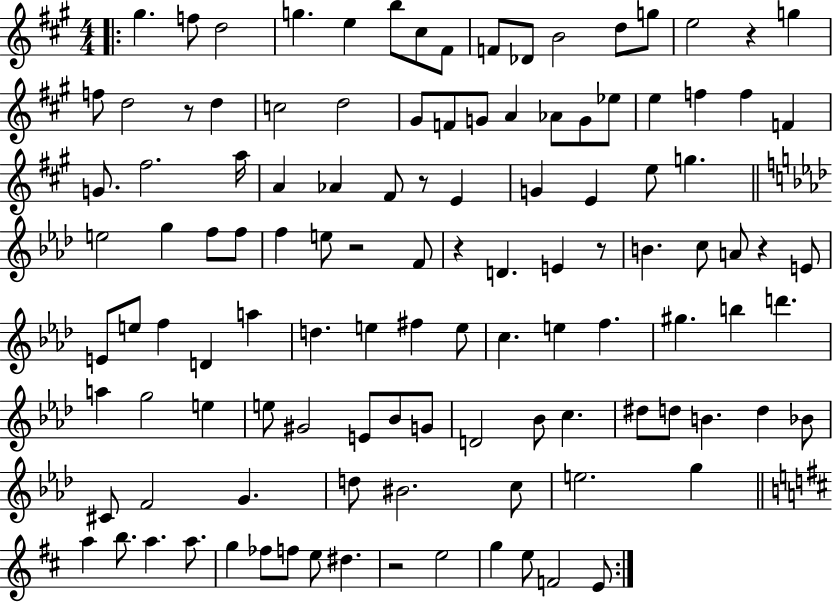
G#5/q. F5/e D5/h G5/q. E5/q B5/e C#5/e F#4/e F4/e Db4/e B4/h D5/e G5/e E5/h R/q G5/q F5/e D5/h R/e D5/q C5/h D5/h G#4/e F4/e G4/e A4/q Ab4/e G4/e Eb5/e E5/q F5/q F5/q F4/q G4/e. F#5/h. A5/s A4/q Ab4/q F#4/e R/e E4/q G4/q E4/q E5/e G5/q. E5/h G5/q F5/e F5/e F5/q E5/e R/h F4/e R/q D4/q. E4/q R/e B4/q. C5/e A4/e R/q E4/e E4/e E5/e F5/q D4/q A5/q D5/q. E5/q F#5/q E5/e C5/q. E5/q F5/q. G#5/q. B5/q D6/q. A5/q G5/h E5/q E5/e G#4/h E4/e Bb4/e G4/e D4/h Bb4/e C5/q. D#5/e D5/e B4/q. D5/q Bb4/e C#4/e F4/h G4/q. D5/e B#4/h. C5/e E5/h. G5/q A5/q B5/e. A5/q. A5/e. G5/q Fb5/e F5/e E5/e D#5/q. R/h E5/h G5/q E5/e F4/h E4/e